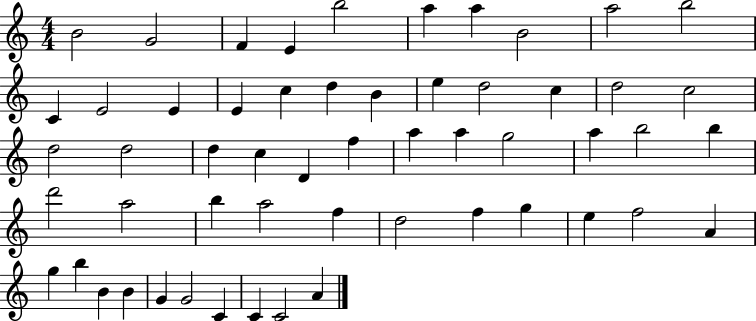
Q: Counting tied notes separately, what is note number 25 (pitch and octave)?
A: D5